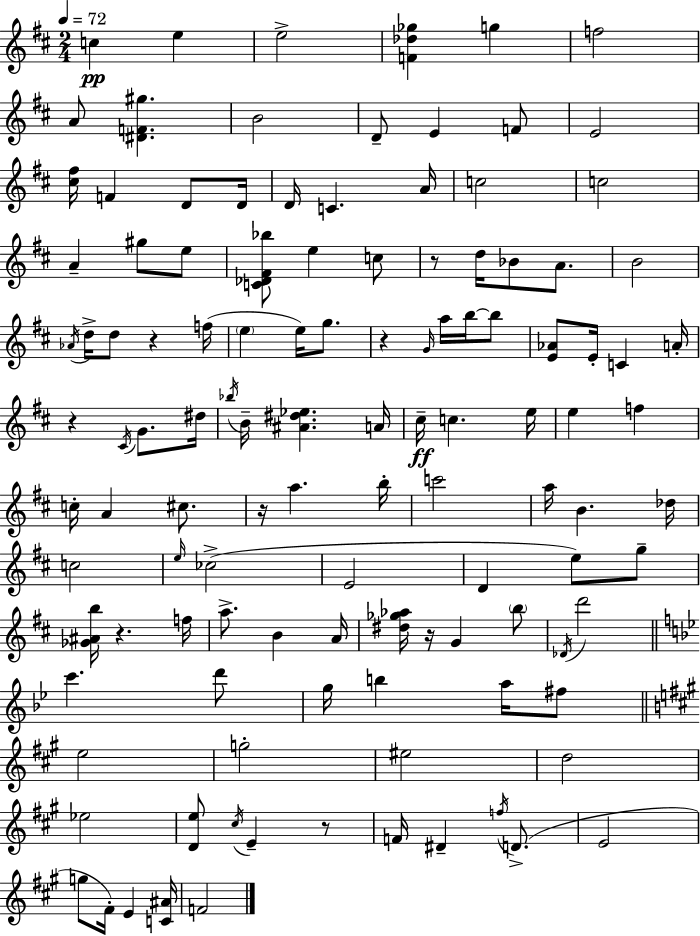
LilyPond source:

{
  \clef treble
  \numericTimeSignature
  \time 2/4
  \key d \major
  \tempo 4 = 72
  c''4\pp e''4 | e''2-> | <f' des'' ges''>4 g''4 | f''2 | \break a'8 <dis' f' gis''>4. | b'2 | d'8-- e'4 f'8 | e'2 | \break <cis'' fis''>16 f'4 d'8 d'16 | d'16 c'4. a'16 | c''2 | c''2 | \break a'4-- gis''8 e''8 | <c' des' fis' bes''>8 e''4 c''8 | r8 d''16 bes'8 a'8. | b'2 | \break \acciaccatura { aes'16 } d''16-> d''8 r4 f''16( | \parenthesize e''4 e''16) g''8. | r4 \grace { g'16 } a''16 b''16~ b''8 | <e' aes'>8 e'16-. c'4 a'16-. | \break r4 \acciaccatura { cis'16 } g'8. dis''16 | \acciaccatura { bes''16 } b'16-- <ais' dis'' ees''>4. a'16 | cis''16--\ff c''4. e''16 | e''4 f''4 | \break c''16-. a'4 cis''8. | r16 a''4. b''16-. | c'''2 | a''16 b'4. des''16 | \break c''2 | \grace { e''16 }( ces''2-> | e'2 | d'4 e''8) g''8-- | \break <ges' ais' b''>16 r4. f''16 | a''8.-> b'4 a'16 | <dis'' ges'' aes''>16 r16 g'4 \parenthesize b''8 | \acciaccatura { des'16 } d'''2 | \break \bar "||" \break \key bes \major c'''4. d'''8 | g''16 b''4 a''16 fis''8 | \bar "||" \break \key a \major e''2 | g''2-. | eis''2 | d''2 | \break ees''2 | <d' e''>8 \acciaccatura { cis''16 } e'4-- r8 | f'16 dis'4-- \acciaccatura { f''16 }( d'8.-> | e'2 | \break g''8 fis'16-.) e'4 <c' ais'>16 | f'2 | \bar "|."
}